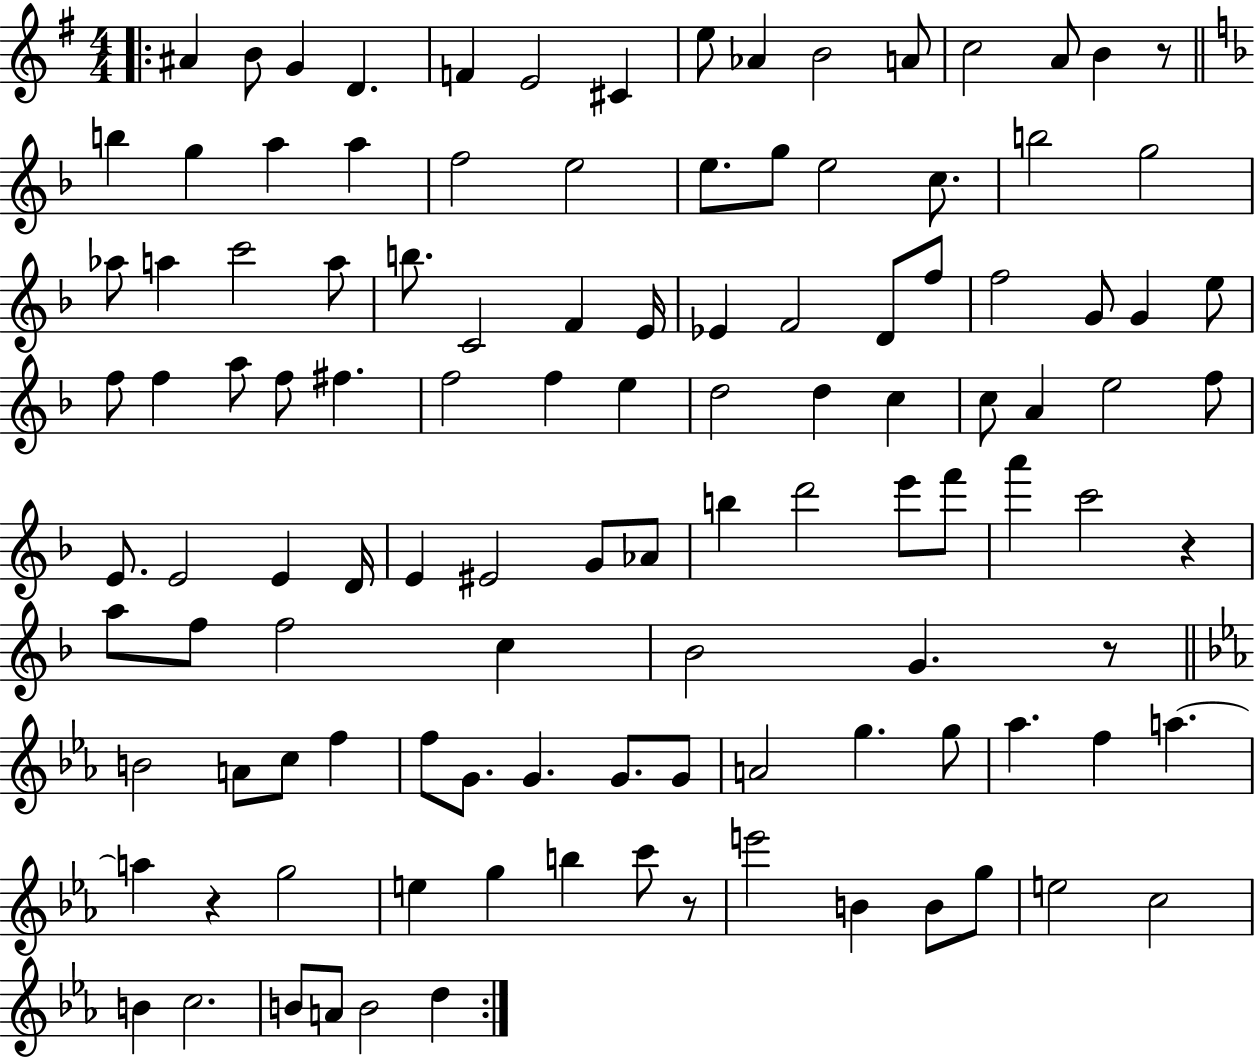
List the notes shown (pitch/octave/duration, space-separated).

A#4/q B4/e G4/q D4/q. F4/q E4/h C#4/q E5/e Ab4/q B4/h A4/e C5/h A4/e B4/q R/e B5/q G5/q A5/q A5/q F5/h E5/h E5/e. G5/e E5/h C5/e. B5/h G5/h Ab5/e A5/q C6/h A5/e B5/e. C4/h F4/q E4/s Eb4/q F4/h D4/e F5/e F5/h G4/e G4/q E5/e F5/e F5/q A5/e F5/e F#5/q. F5/h F5/q E5/q D5/h D5/q C5/q C5/e A4/q E5/h F5/e E4/e. E4/h E4/q D4/s E4/q E#4/h G4/e Ab4/e B5/q D6/h E6/e F6/e A6/q C6/h R/q A5/e F5/e F5/h C5/q Bb4/h G4/q. R/e B4/h A4/e C5/e F5/q F5/e G4/e. G4/q. G4/e. G4/e A4/h G5/q. G5/e Ab5/q. F5/q A5/q. A5/q R/q G5/h E5/q G5/q B5/q C6/e R/e E6/h B4/q B4/e G5/e E5/h C5/h B4/q C5/h. B4/e A4/e B4/h D5/q